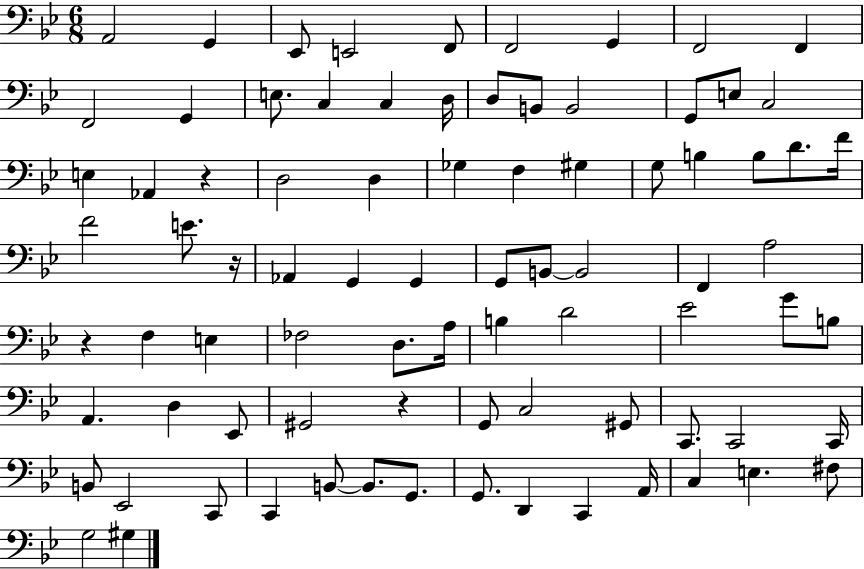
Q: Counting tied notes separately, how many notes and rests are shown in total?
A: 83